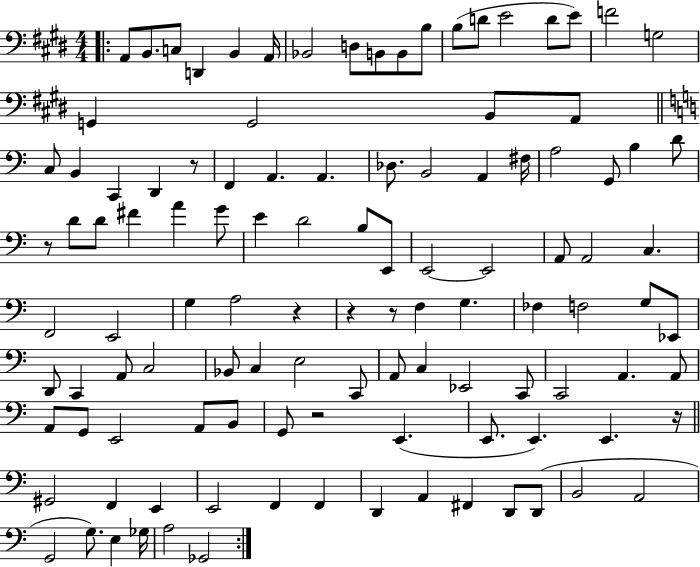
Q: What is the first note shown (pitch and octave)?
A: A2